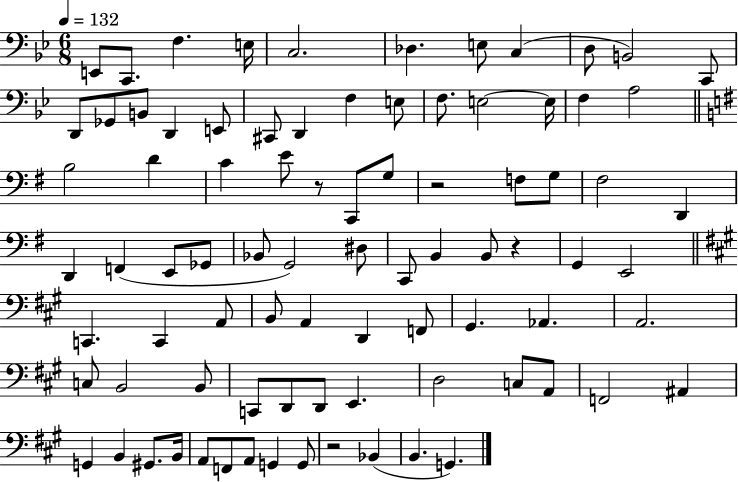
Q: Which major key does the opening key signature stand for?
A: Bb major